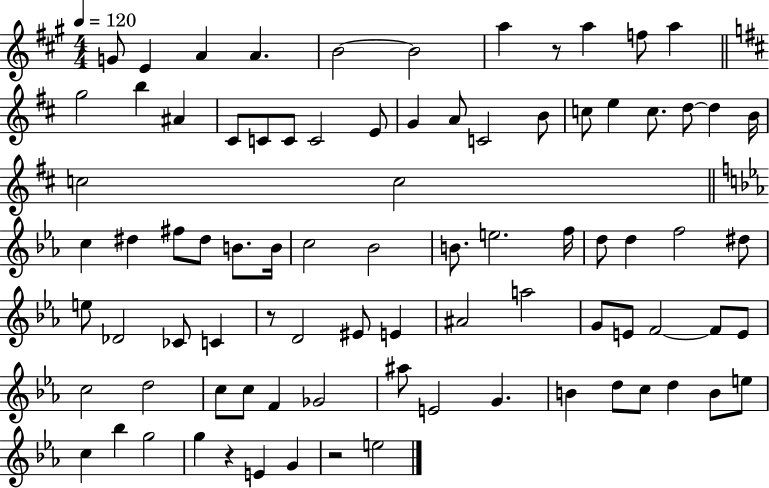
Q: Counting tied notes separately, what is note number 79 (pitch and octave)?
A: E4